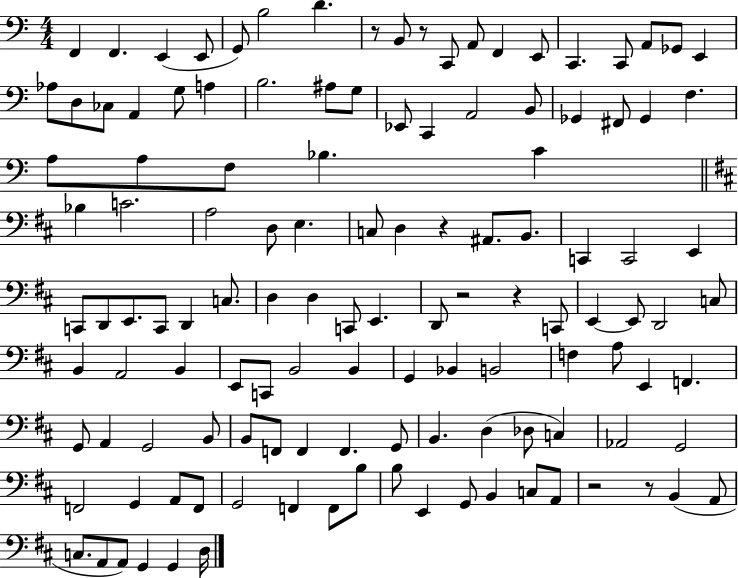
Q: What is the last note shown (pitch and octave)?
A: D3